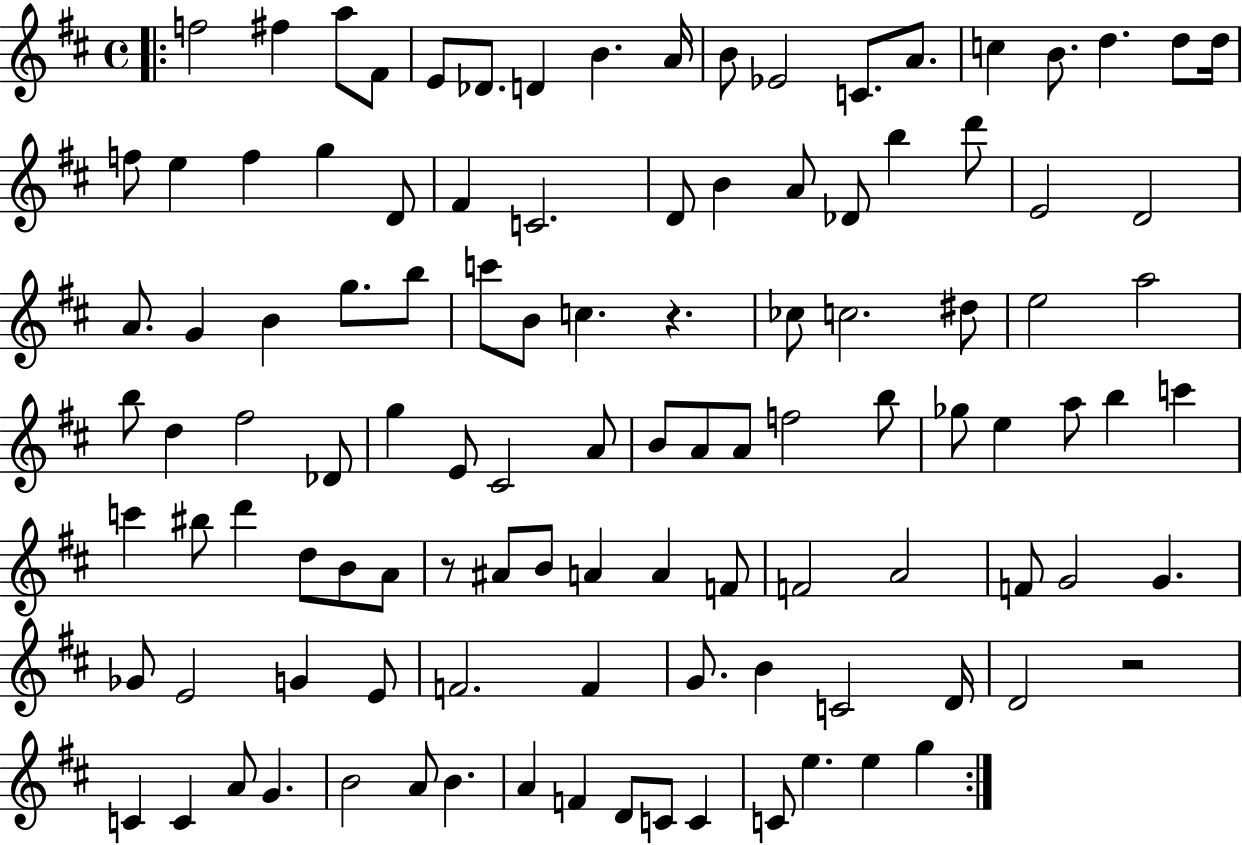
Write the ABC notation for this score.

X:1
T:
M:C
L:1/8
K:D
|: =f4 ^f2 a ^F | E _D3/2 =D2 B3 A/2 | B _E4 =C3/2 A3/2 | =c2 B3/2 d3 d d/2 |
=f e2 =f2 g2 D | F2 =C6 | D B2 A _D b2 =d' | E4 D4 |
A3/2 G2 B2 g3/2 b | =c' B =c3 z3 | _c =c6 ^d | e4 a4 |
b d2 f4 _D | g2 E C4 A | B A A =f4 b | _g e2 a b2 =c'2 |
=c'2 ^b d'2 d =B A | z ^A B =A2 =A2 =F | =F4 A4 | =F G4 G3 |
_G E4 =G2 E | =F6 =F2 | G3/2 B2 =C4 D/2 | D4 z4 |
=C2 =C2 A G3 | B4 A B3 | A2 =F2 D =C =C2 | =C e3 e2 g2 :|